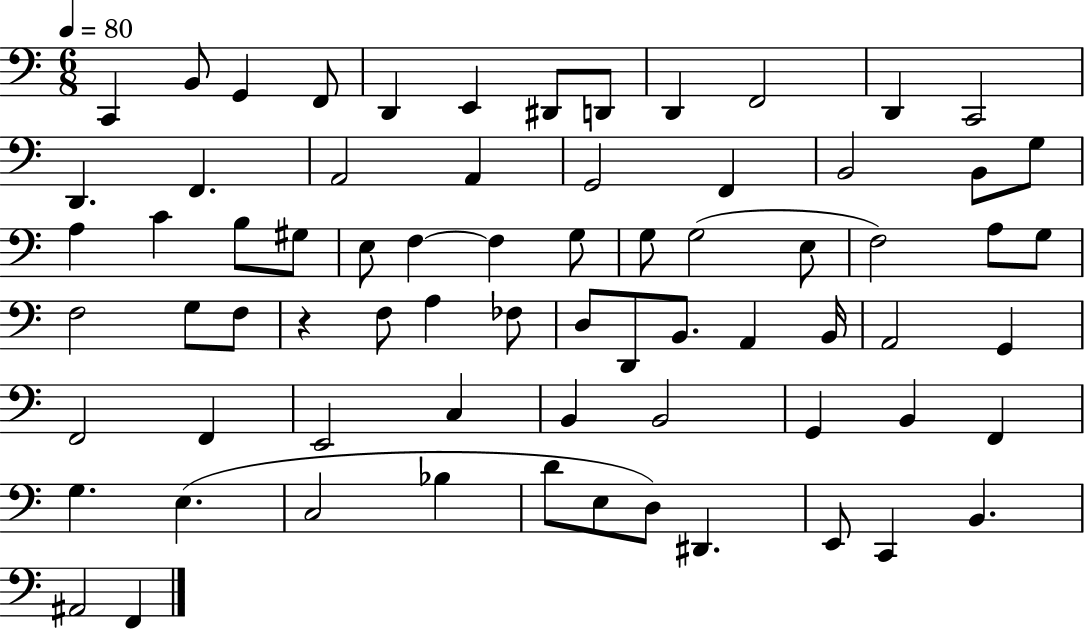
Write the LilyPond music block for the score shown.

{
  \clef bass
  \numericTimeSignature
  \time 6/8
  \key c \major
  \tempo 4 = 80
  c,4 b,8 g,4 f,8 | d,4 e,4 dis,8 d,8 | d,4 f,2 | d,4 c,2 | \break d,4. f,4. | a,2 a,4 | g,2 f,4 | b,2 b,8 g8 | \break a4 c'4 b8 gis8 | e8 f4~ f4 g8 | g8 g2( e8 | f2) a8 g8 | \break f2 g8 f8 | r4 f8 a4 fes8 | d8 d,8 b,8. a,4 b,16 | a,2 g,4 | \break f,2 f,4 | e,2 c4 | b,4 b,2 | g,4 b,4 f,4 | \break g4. e4.( | c2 bes4 | d'8 e8 d8) dis,4. | e,8 c,4 b,4. | \break ais,2 f,4 | \bar "|."
}